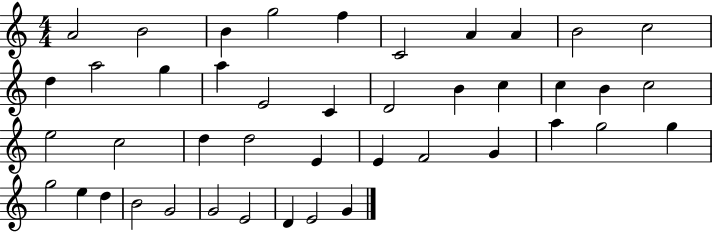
{
  \clef treble
  \numericTimeSignature
  \time 4/4
  \key c \major
  a'2 b'2 | b'4 g''2 f''4 | c'2 a'4 a'4 | b'2 c''2 | \break d''4 a''2 g''4 | a''4 e'2 c'4 | d'2 b'4 c''4 | c''4 b'4 c''2 | \break e''2 c''2 | d''4 d''2 e'4 | e'4 f'2 g'4 | a''4 g''2 g''4 | \break g''2 e''4 d''4 | b'2 g'2 | g'2 e'2 | d'4 e'2 g'4 | \break \bar "|."
}